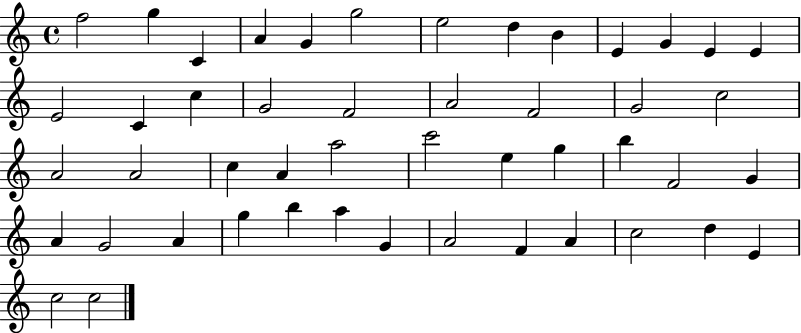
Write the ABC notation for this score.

X:1
T:
M:C
L:1/8
K:C
f4 g2 C2 | A2 G2 g4 | e4 d2 B2 | E2 G2 E2 E2 |
E4 C2 c2 | G4 F4 | A4 F4 | G4 c4 |
A4 A4 | c2 A2 a4 | c'4 e2 g2 | b2 F4 G2 |
A2 G4 A2 | g2 b2 a2 G2 | A4 F2 A2 | c4 d2 E2 |
c4 c4 |]